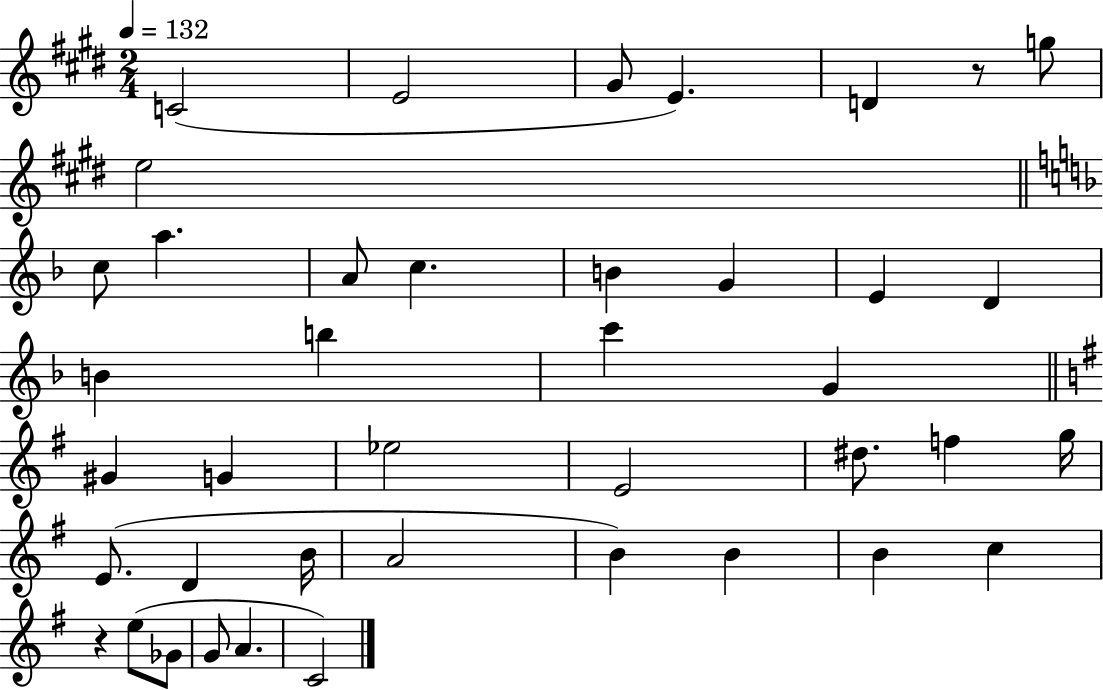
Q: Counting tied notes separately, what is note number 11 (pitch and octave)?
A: C5